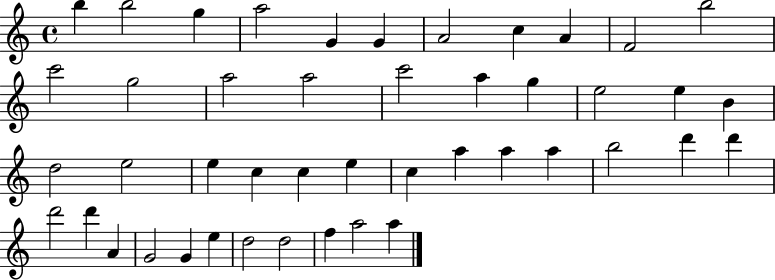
X:1
T:
M:C
L:1/8
K:C
b2 b4 g2 | a4 G2 G2 | A4 c2 A2 | F4 b4 |
c'4 g4 | a4 a4 | c'4 a2 g2 | e4 e2 B2 |
d4 e4 | e2 c2 c2 e2 | c2 a2 a2 a2 | b4 d'2 d'2 |
d'4 d'2 A2 | G4 G2 e2 | d4 d4 | f2 a4 a2 |]